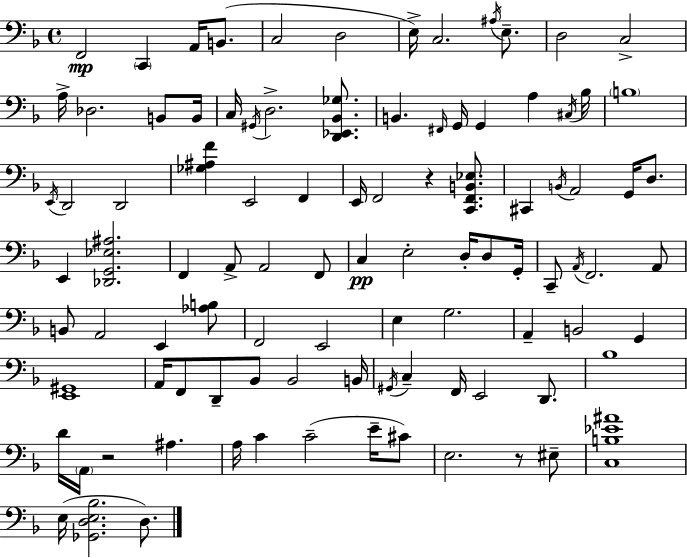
F2/h C2/q A2/s B2/e. C3/h D3/h E3/s C3/h. {A#3/s} E3/e. D3/h C3/h A3/s Db3/h. B2/e B2/s C3/s {G#2/s} D3/h. [D2,Eb2,Bb2,Gb3]/e. B2/q. {F#2/s} G2/s G2/q A3/q {C#3/s} Bb3/s B3/w {E2/s} D2/h D2/h [Gb3,A#3,F4]/q E2/h F2/q E2/s F2/h R/q [C2,F2,B2,Eb3]/e. C#2/q {B2/s} A2/h G2/s D3/e. E2/q [Db2,G2,Eb3,A#3]/h. F2/q A2/e A2/h F2/e C3/q E3/h D3/s D3/e G2/s C2/e {A2/s} F2/h. A2/e B2/e A2/h E2/q [Ab3,B3]/e F2/h E2/h E3/q G3/h. A2/q B2/h G2/q [E2,G#2]/w A2/s F2/e D2/e Bb2/e Bb2/h B2/s {G#2/s} C3/q F2/s E2/h D2/e. Bb3/w D4/s A2/s R/h A#3/q. A3/s C4/q C4/h E4/s C#4/e E3/h. R/e E#3/e [C3,B3,Eb4,A#4]/w E3/s [Gb2,D3,E3,Bb3]/h. D3/e.